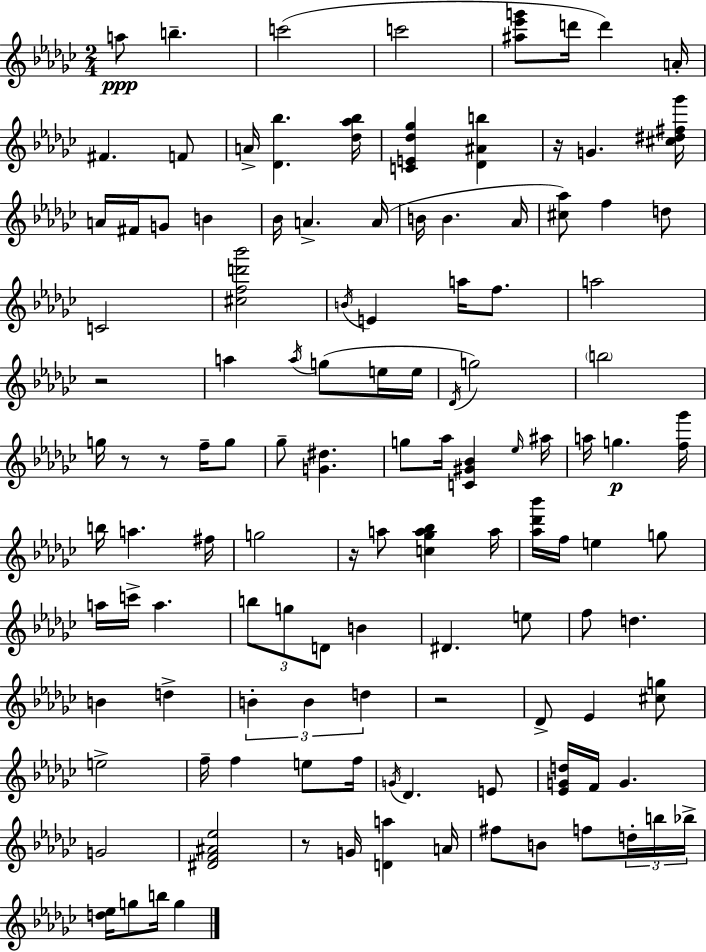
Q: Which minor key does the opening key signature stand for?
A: Eb minor